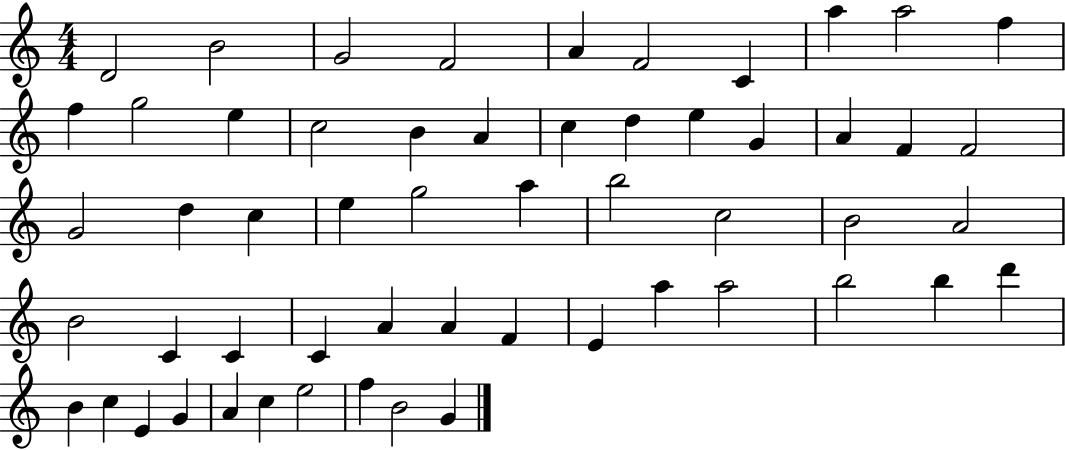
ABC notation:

X:1
T:
M:4/4
L:1/8
K:C
D4 B4 | G4 F4 | A2 F4 C2 | a2 a4 f2 |
f2 g4 e2 | c4 B2 A2 | c2 d2 e2 G2 | A2 F2 F4 |
G4 d2 c2 | e2 g4 a2 | b4 c4 | B4 A4 |
B4 C2 C2 | C2 A2 A2 F2 | E2 a2 a4 | b4 b2 d'2 |
B2 c2 E2 G2 | A2 c2 e4 | f2 B4 G2 |]